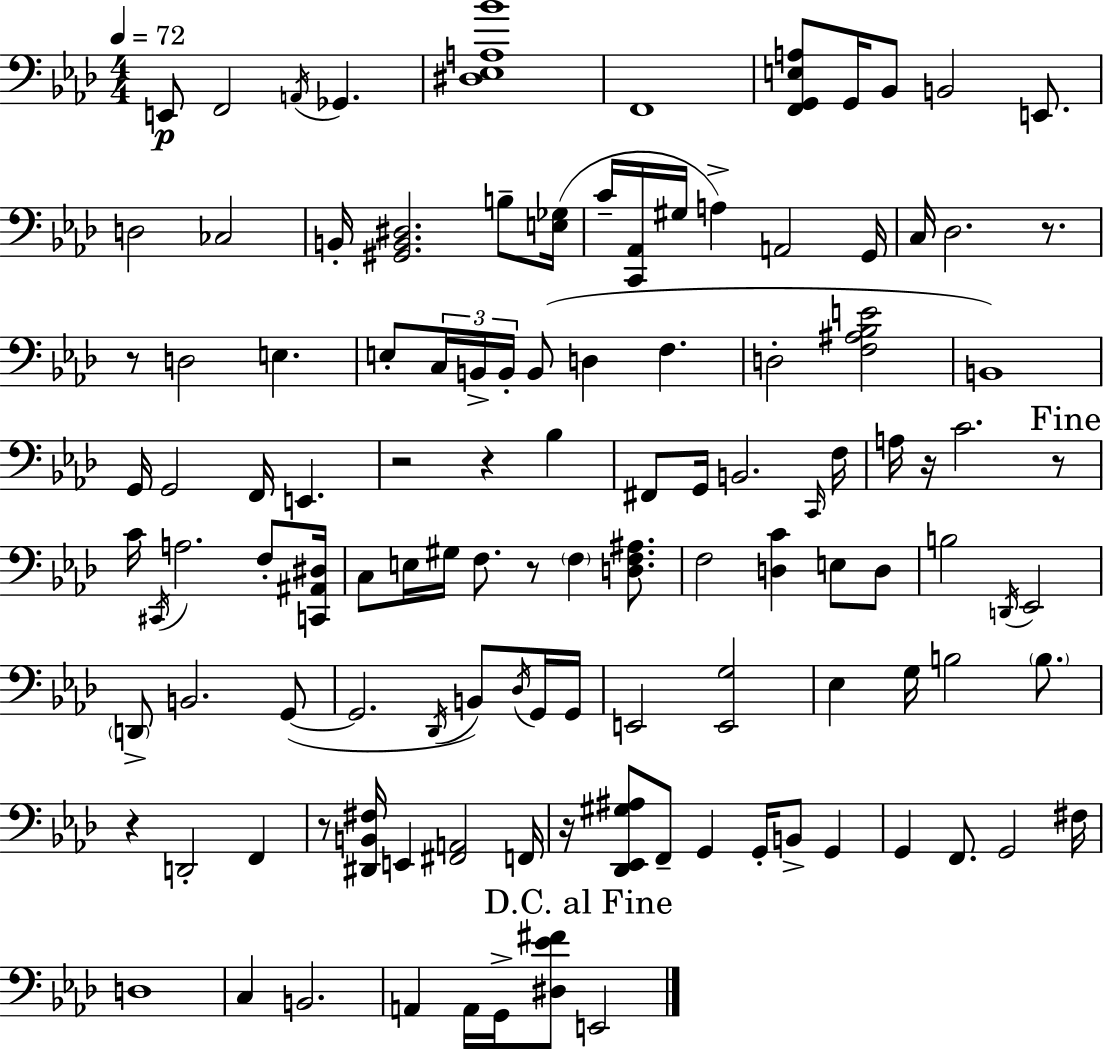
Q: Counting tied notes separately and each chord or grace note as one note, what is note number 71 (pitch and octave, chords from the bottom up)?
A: G2